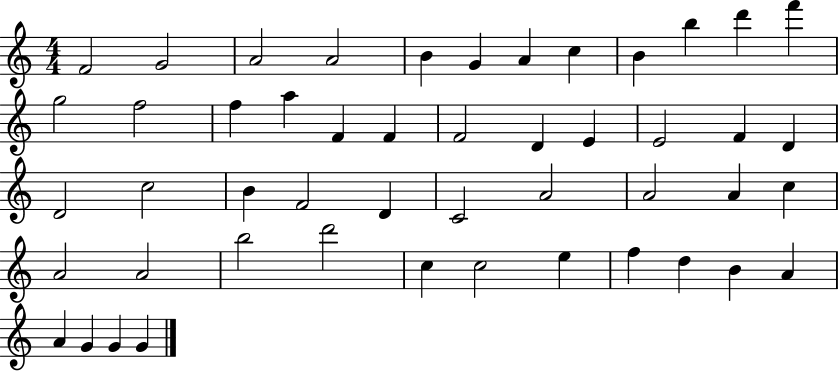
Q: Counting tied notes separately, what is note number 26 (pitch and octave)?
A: C5